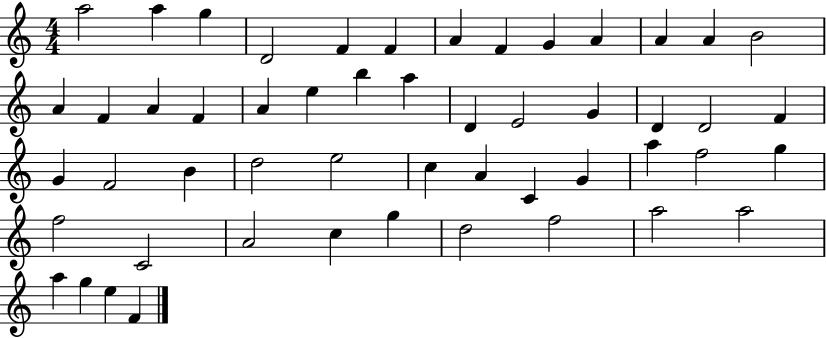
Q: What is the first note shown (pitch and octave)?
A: A5